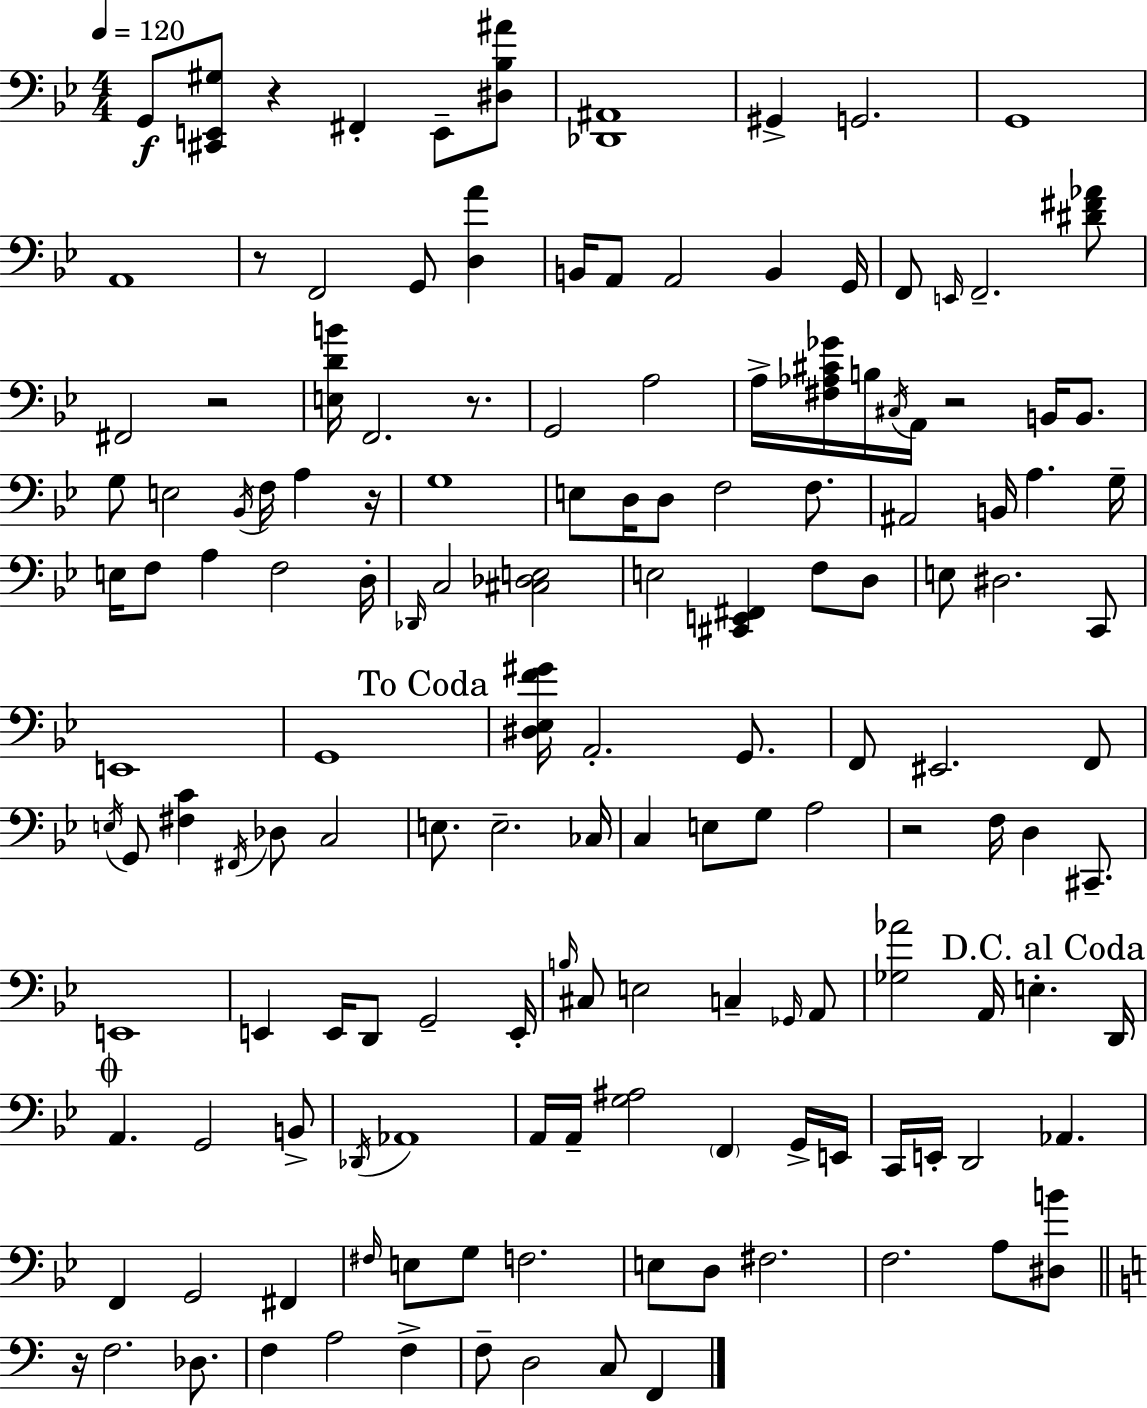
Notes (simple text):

G2/e [C#2,E2,G#3]/e R/q F#2/q E2/e [D#3,Bb3,A#4]/e [Db2,A#2]/w G#2/q G2/h. G2/w A2/w R/e F2/h G2/e [D3,A4]/q B2/s A2/e A2/h B2/q G2/s F2/e {E2/s} F2/h. [D#4,F#4,Ab4]/e F#2/h R/h [E3,D4,B4]/s F2/h. R/e. G2/h A3/h A3/s [F#3,Ab3,C#4,Gb4]/s B3/s {C#3/s} A2/s R/h B2/s B2/e. G3/e E3/h {Bb2/s} F3/s A3/q R/s G3/w E3/e D3/s D3/e F3/h F3/e. A#2/h B2/s A3/q. G3/s E3/s F3/e A3/q F3/h D3/s {Db2/s} C3/h [C#3,Db3,E3]/h E3/h [C#2,E2,F#2]/q F3/e D3/e E3/e D#3/h. C2/e E2/w G2/w [D#3,Eb3,F4,G#4]/s A2/h. G2/e. F2/e E#2/h. F2/e {E3/s} G2/e [F#3,C4]/q {F#2/s} Db3/e C3/h E3/e. E3/h. Cb3/s C3/q E3/e G3/e A3/h R/h F3/s D3/q C#2/e. E2/w E2/q E2/s D2/e G2/h E2/s {B3/s} C#3/e E3/h C3/q {Gb2/s} A2/e [Gb3,Ab4]/h A2/s E3/q. D2/s A2/q. G2/h B2/e {Db2/s} Ab2/w A2/s A2/s [G3,A#3]/h F2/q G2/s E2/s C2/s E2/s D2/h Ab2/q. F2/q G2/h F#2/q {F#3/s} E3/e G3/e F3/h. E3/e D3/e F#3/h. F3/h. A3/e [D#3,B4]/e R/s F3/h. Db3/e. F3/q A3/h F3/q F3/e D3/h C3/e F2/q